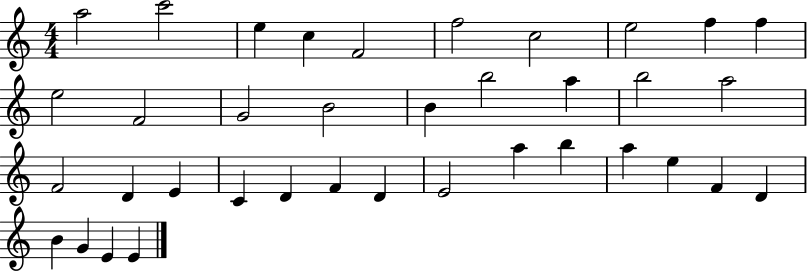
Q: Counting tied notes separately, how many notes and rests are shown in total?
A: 37